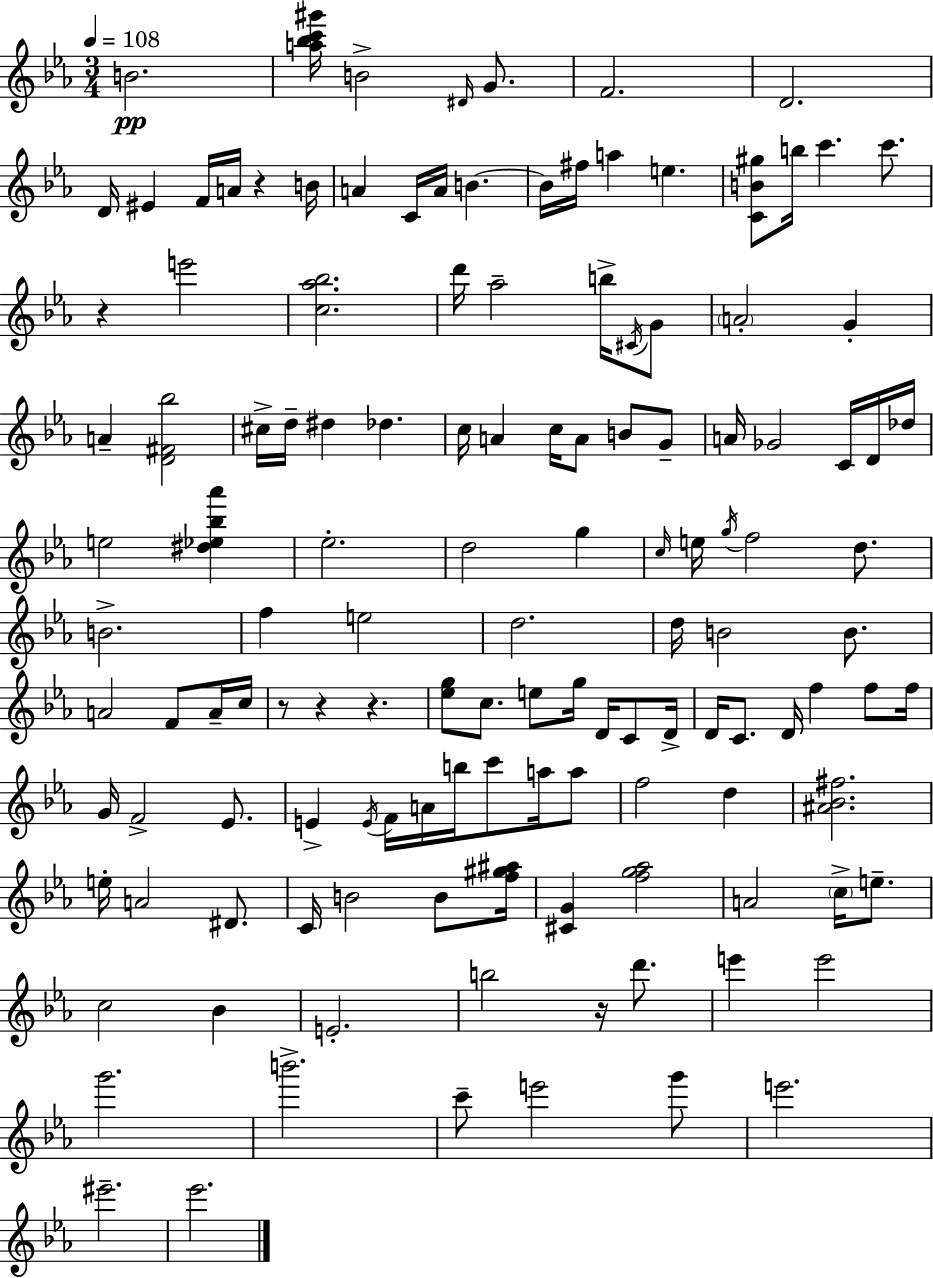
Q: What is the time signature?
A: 3/4